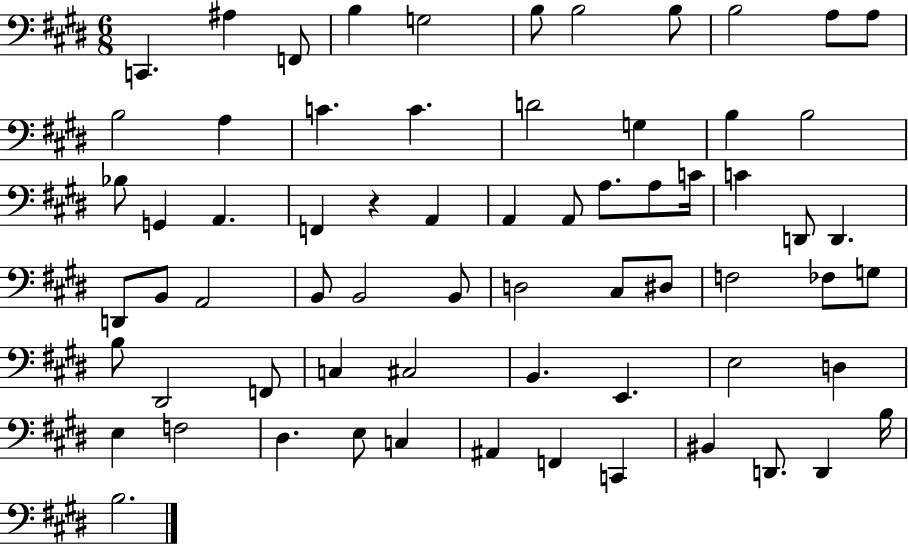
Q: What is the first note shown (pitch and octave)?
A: C2